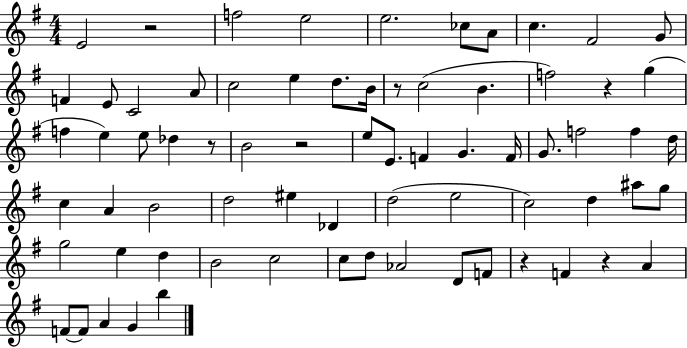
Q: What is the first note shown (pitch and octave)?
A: E4